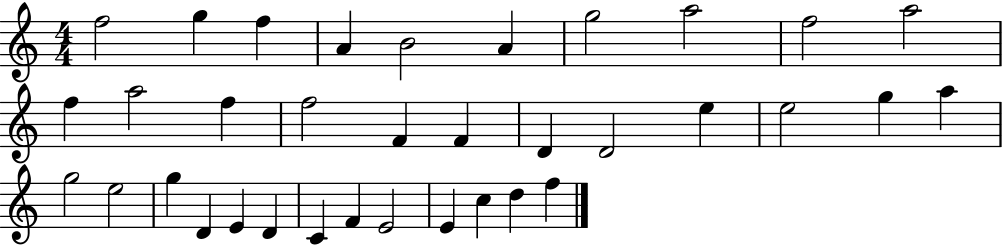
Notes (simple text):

F5/h G5/q F5/q A4/q B4/h A4/q G5/h A5/h F5/h A5/h F5/q A5/h F5/q F5/h F4/q F4/q D4/q D4/h E5/q E5/h G5/q A5/q G5/h E5/h G5/q D4/q E4/q D4/q C4/q F4/q E4/h E4/q C5/q D5/q F5/q